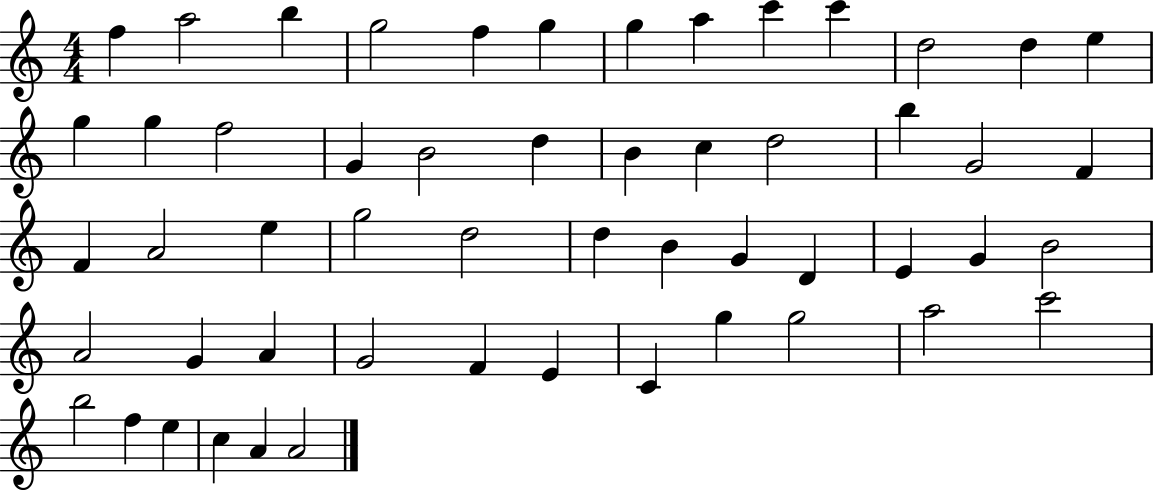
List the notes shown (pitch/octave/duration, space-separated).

F5/q A5/h B5/q G5/h F5/q G5/q G5/q A5/q C6/q C6/q D5/h D5/q E5/q G5/q G5/q F5/h G4/q B4/h D5/q B4/q C5/q D5/h B5/q G4/h F4/q F4/q A4/h E5/q G5/h D5/h D5/q B4/q G4/q D4/q E4/q G4/q B4/h A4/h G4/q A4/q G4/h F4/q E4/q C4/q G5/q G5/h A5/h C6/h B5/h F5/q E5/q C5/q A4/q A4/h